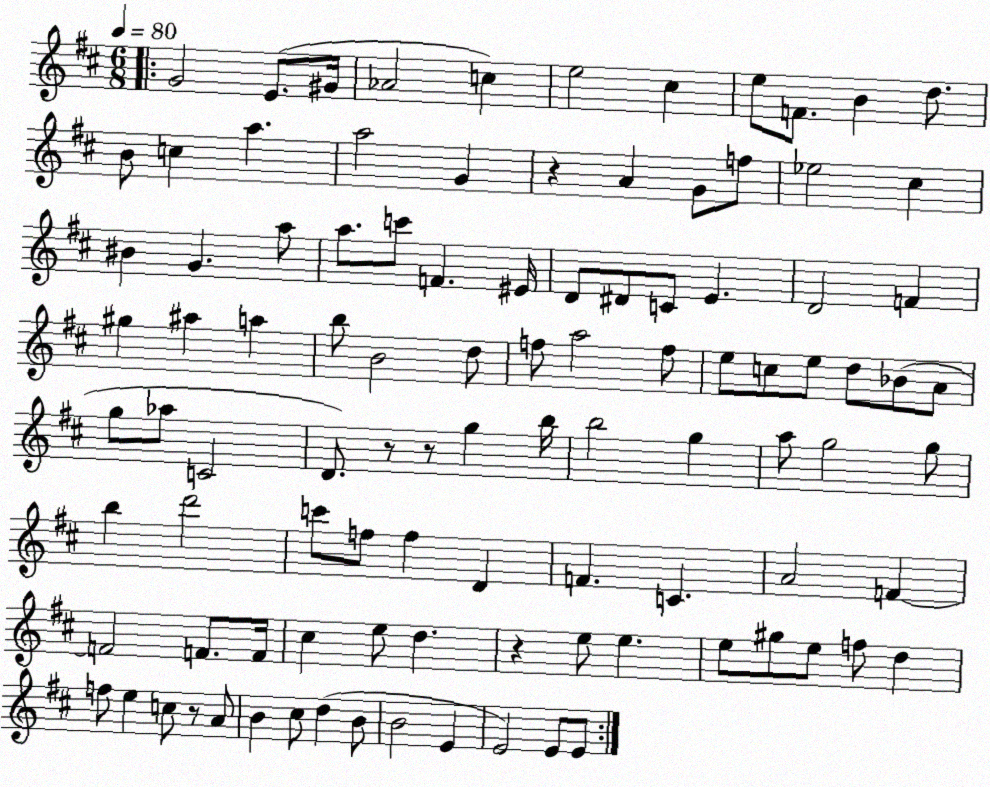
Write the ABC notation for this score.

X:1
T:
M:6/8
L:1/8
Q:1/4=80
K:D
|: G4 (E3/2 ^G/2 | _A4 =c2) | e4 c2 | e =F3/2 B2 d3/2 |
B =c2 a3 | a4 G2 | z2 A2 G =f | _e4 c2 |
^B2 G3 a | a3/2 =c' =F3 ^E/2 | D ^D =C E3 | D4 =F2 |
^g2 ^a2 =a2 | b B4 d | =f a4 =f | e =c e d (_B A |
g _a =C4 | D3/2) z z g2 b/2 | b4 g2 | a g4 g |
b2 d'4 | =c' =f =f2 D2 | =F3 =C3 | A4 =F2- |
=F4 =F3/2 =F/2 | c2 e d3 | z2 e e3 | e ^g e =f d2 |
=f e2 =c z A | B2 c (d2 B | B4 E2 | E4) E E :|